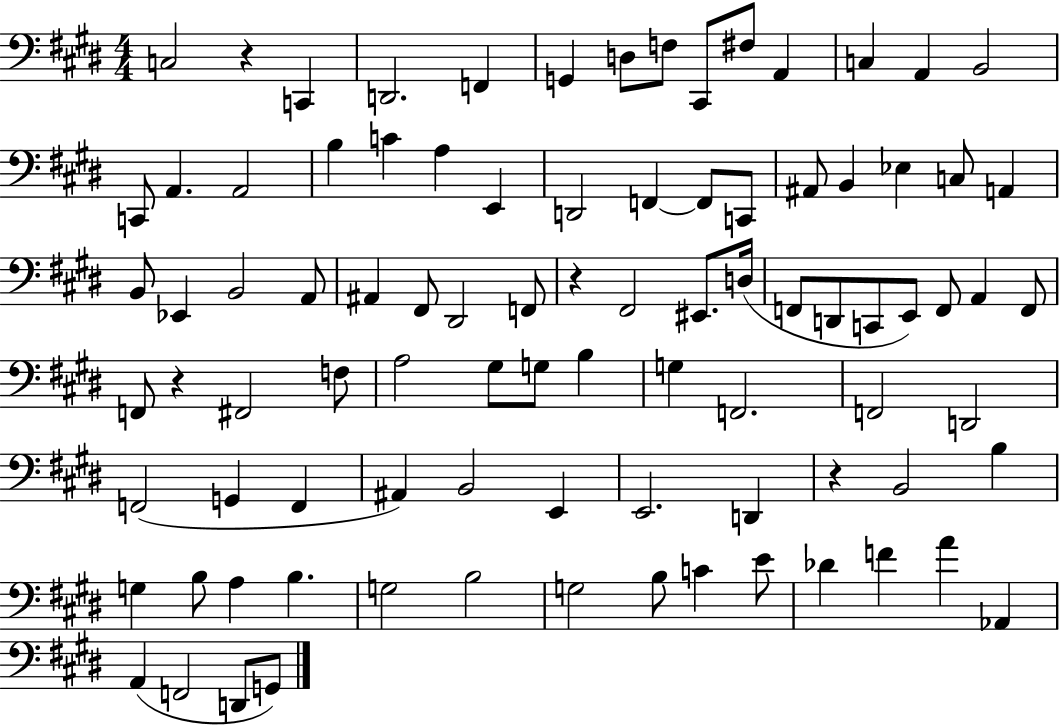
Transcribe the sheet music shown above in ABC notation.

X:1
T:
M:4/4
L:1/8
K:E clef=bass
=C,4 z2 =C,,2 | =D,,6 =F,,2 | =G,,2 =D, =F, C,, ^F, A,,2 | =C,2 A,,2 B,,4 |
=C,, A,,3 A,,4 | B,2 =C2 A,2 E,,2 | =D,,4 =F,,2- =F,, =C,, | ^A,, B,,2 _E,2 =C, =A,,2 |
B,, _E,,2 B,,4 A,, | ^A,,2 F,, D,,4 =F,, | z2 F,,4 ^E,,3/2 (=D,/2 | =F,, =D,, =C,, E,,) =F,, A,,2 =F,, |
=F,, z2 ^F,,4 =F, | A,4 G, =G, B,2 | =G,2 =F,,6 | =F,,4 =D,,4 |
(=F,,4 =G,,2 =F,,2 | ^A,,2) B,,4 E,,2 | E,,6 =D,,2 | z2 B,,4 B,2 |
=G,2 B, A,2 B,3 | =G,4 B,4 | =G,4 B, =C2 E | _D2 =F2 A2 _A,,2 |
(A,,2 =F,,4 =D,, =G,,) |]